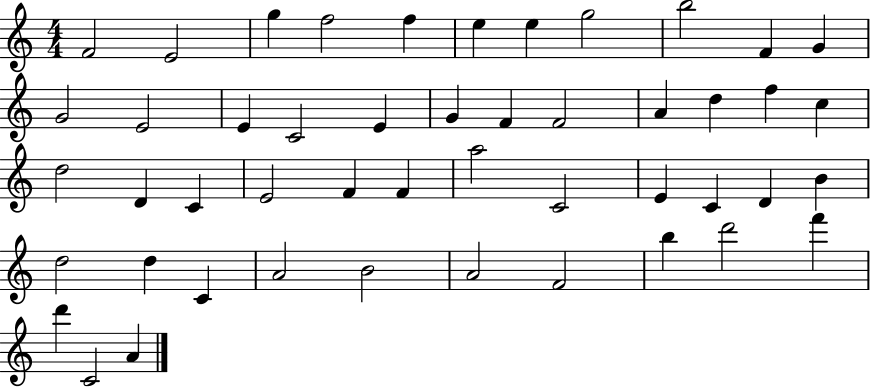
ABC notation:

X:1
T:
M:4/4
L:1/8
K:C
F4 E4 | g2 f4 f2 | e2 e2 g4 | b4 F2 G2 |
G4 E4 | E2 C4 E2 | G2 F2 F4 | A2 d2 f2 c2 |
d4 D2 C2 | E4 F2 F2 | a4 C4 | E2 C2 D2 B2 |
d4 d2 C2 | A4 B4 | A4 F4 | b2 d'4 f'2 |
d'2 C4 A2 |]